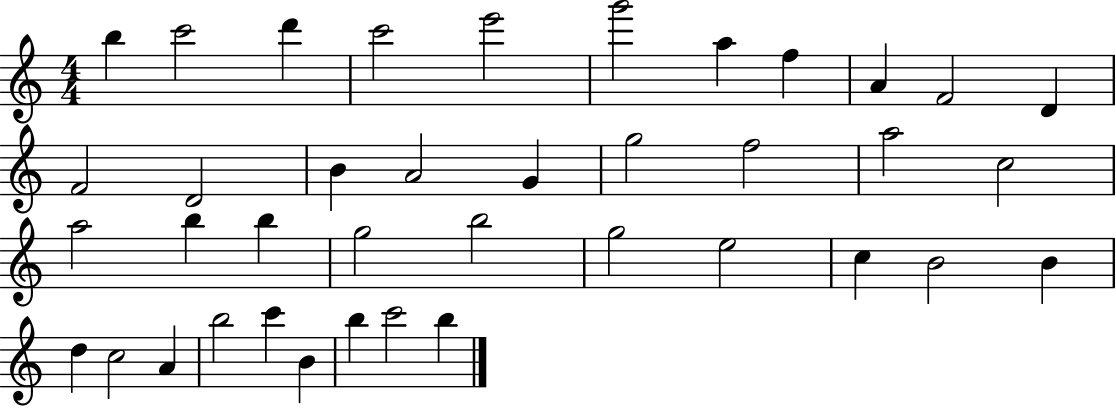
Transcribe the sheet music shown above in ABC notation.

X:1
T:
M:4/4
L:1/8
K:C
b2 c'4 d'2 | c'4 e'4 | g'4 a2 f2 | A2 F4 D2 |
F4 D4 | B2 A4 G2 | g4 f4 | a4 c4 |
a4 b2 b2 | g4 b4 | g4 e4 | c2 B4 B2 |
d2 c4 A2 | b4 c'2 B2 | b2 c'4 b2 |]